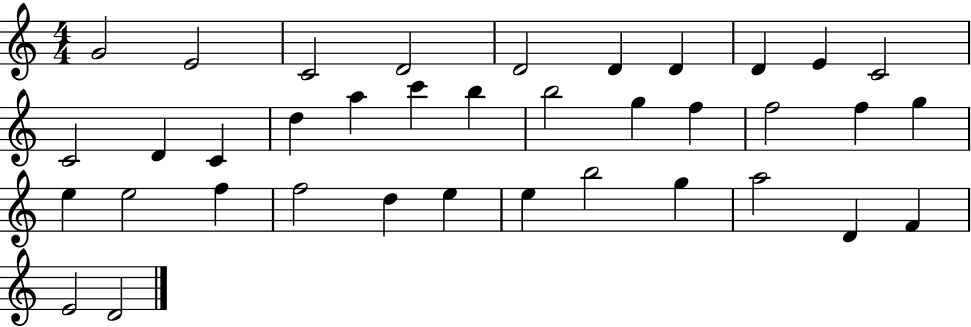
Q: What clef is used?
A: treble